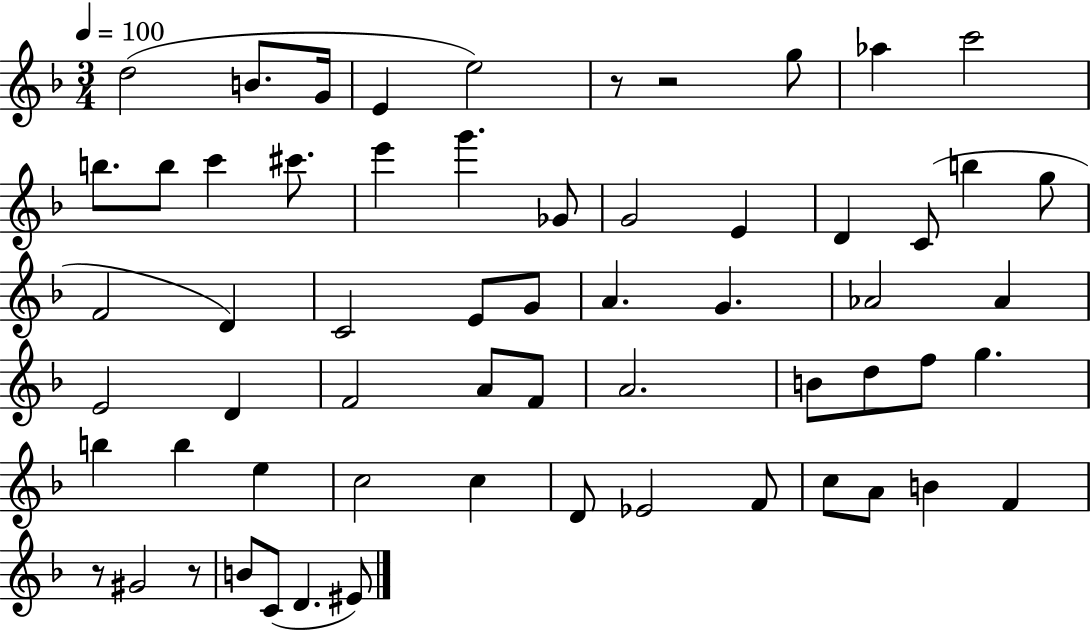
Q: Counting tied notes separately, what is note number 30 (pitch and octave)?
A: Ab4